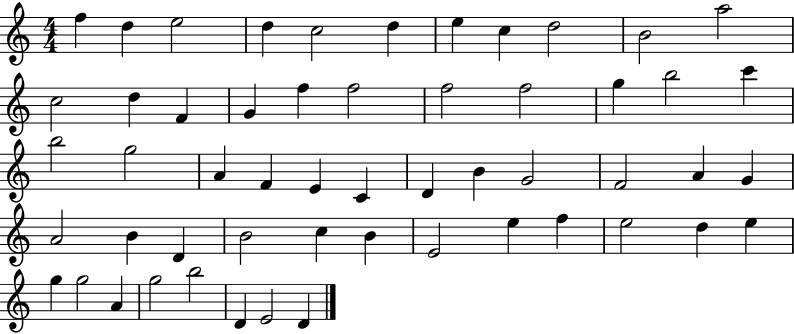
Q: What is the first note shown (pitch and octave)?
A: F5